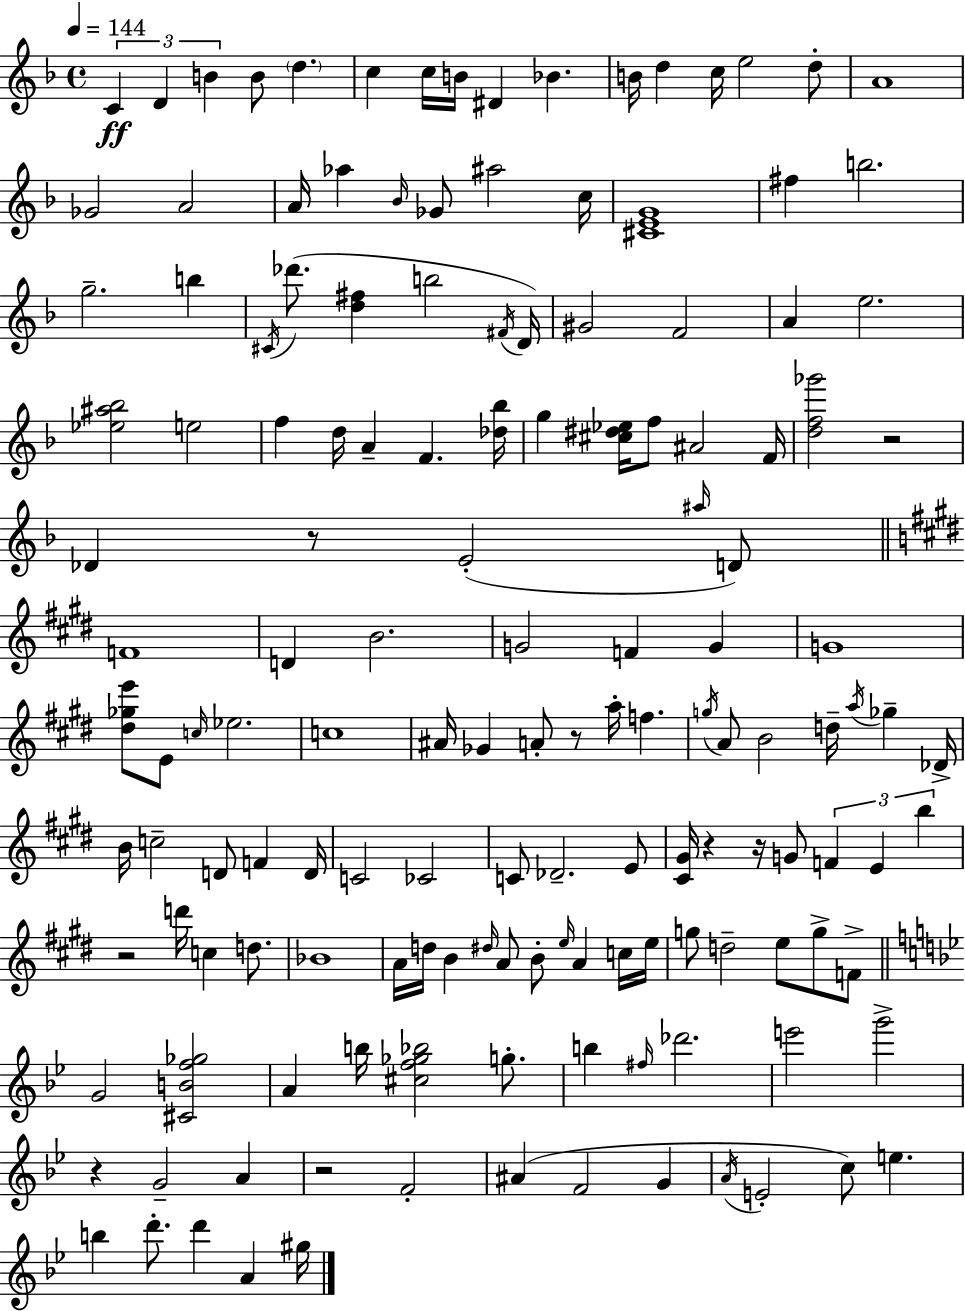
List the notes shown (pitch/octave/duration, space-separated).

3(C4/q D4/q B4/q) B4/e D5/q. C5/q C5/s B4/s D#4/q Bb4/q. B4/s D5/q C5/s E5/h D5/e A4/w Gb4/h A4/h A4/s Ab5/q {Bb4/s} Gb4/e A#5/h C5/s [C#4,E4,G4]/w F#5/q B5/h. G5/h. B5/q {C#4/s} Db6/e. [D5,F#5]/q B5/h {F#4/s} D4/s G#4/h F4/h A4/q E5/h. [Eb5,A#5,Bb5]/h E5/h F5/q D5/s A4/q F4/q. [Db5,Bb5]/s G5/q [C#5,D#5,Eb5]/s F5/e A#4/h F4/s [D5,F5,Gb6]/h R/h Db4/q R/e E4/h {A#5/s} D4/e F4/w D4/q B4/h. G4/h F4/q G4/q G4/w [D#5,Gb5,E6]/e E4/e {C5/s} Eb5/h. C5/w A#4/s Gb4/q A4/e R/e A5/s F5/q. {G5/s} A4/e B4/h D5/s {A5/s} Gb5/q Db4/s B4/s C5/h D4/e F4/q D4/s C4/h Cb4/h C4/e Db4/h. E4/e [C#4,G#4]/s R/q R/s G4/e 3(F4/q E4/q B5/q) R/h D6/s C5/q D5/e. Bb4/w A4/s D5/s B4/q {D#5/s} A4/e B4/e {E5/s} A4/q C5/s E5/s G5/e D5/h E5/e G5/e F4/e G4/h [C#4,B4,F5,Gb5]/h A4/q B5/s [C#5,F5,Gb5,Bb5]/h G5/e. B5/q {F#5/s} Db6/h. E6/h G6/h R/q G4/h A4/q R/h F4/h A#4/q F4/h G4/q {A4/s} E4/h C5/e E5/q. B5/q D6/e. D6/q A4/q G#5/s